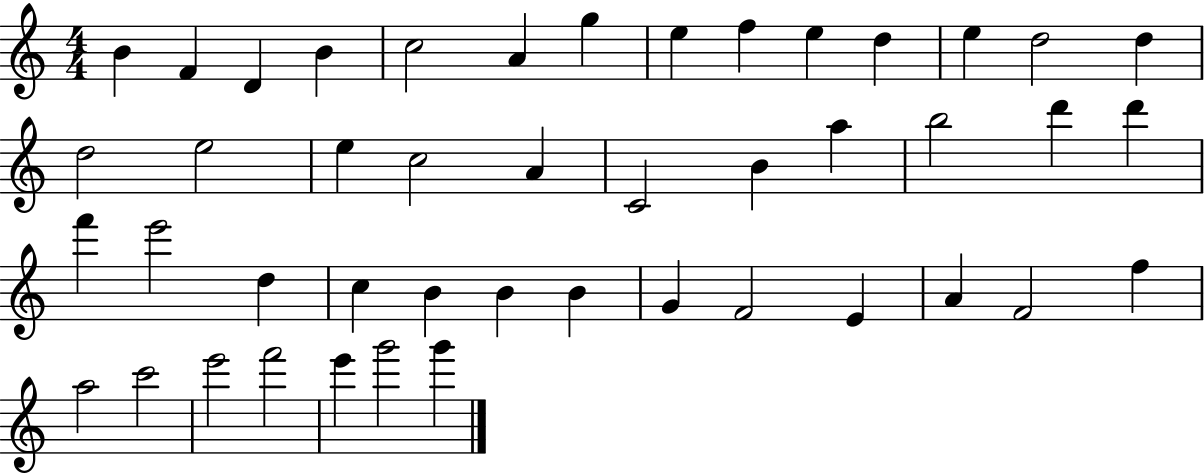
B4/q F4/q D4/q B4/q C5/h A4/q G5/q E5/q F5/q E5/q D5/q E5/q D5/h D5/q D5/h E5/h E5/q C5/h A4/q C4/h B4/q A5/q B5/h D6/q D6/q F6/q E6/h D5/q C5/q B4/q B4/q B4/q G4/q F4/h E4/q A4/q F4/h F5/q A5/h C6/h E6/h F6/h E6/q G6/h G6/q